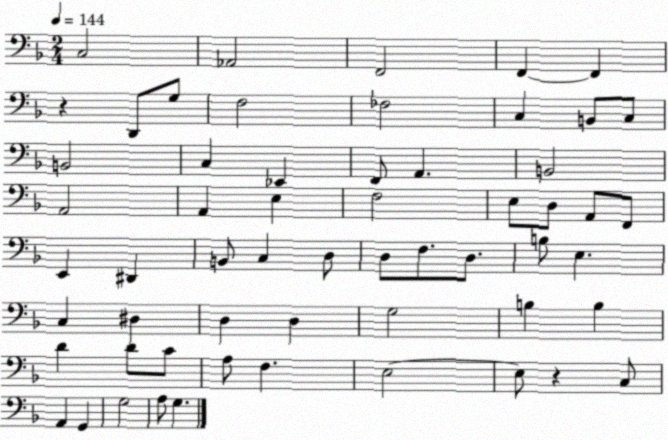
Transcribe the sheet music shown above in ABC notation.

X:1
T:
M:2/4
L:1/8
Q:1/4=144
K:F clef=bass
C,4 | _A,,4 | F,,4 | F,,2- F,,2 |
z2 D,, G, | F,4 | _F,4 | C,2 =B,, C, |
=B,,4 | C,2 _E,,2 | F,, A,,3 | =B,,4 |
A,,4 | A,,2 E,2 | F,4 | E, D, A,, F,, |
E,,2 ^D,,2 | =B,, C,2 D, | D, F,3/2 D,3/2 | =B, E,3 |
C,2 ^D,2 | D,2 D,2 | G,4 | =B,2 =B,2 |
D2 D C | A, F,3 | E,4- | E, z2 C, |
A,,2 G,,2 | G,4 | A, G,3 |]